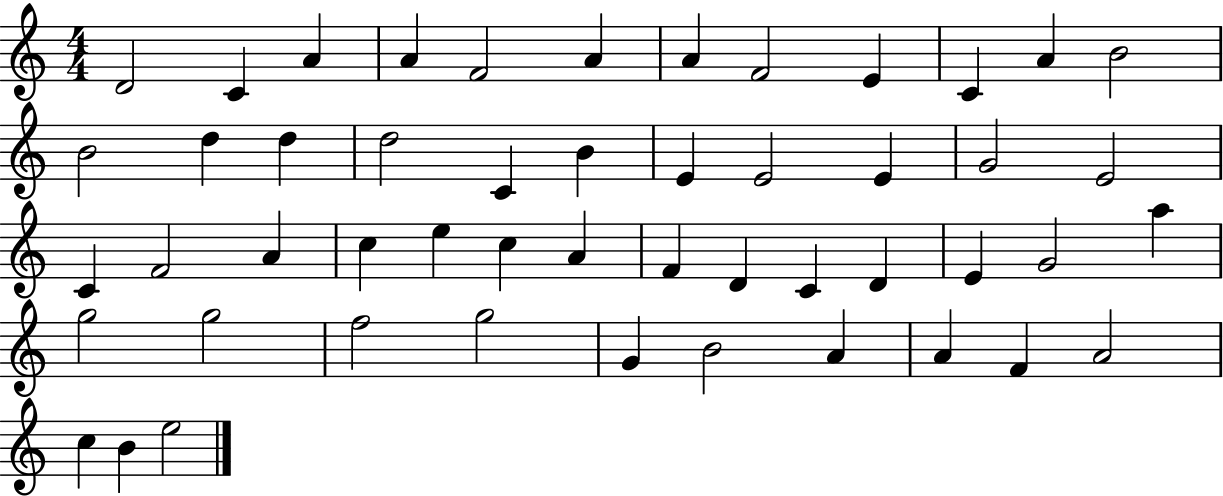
D4/h C4/q A4/q A4/q F4/h A4/q A4/q F4/h E4/q C4/q A4/q B4/h B4/h D5/q D5/q D5/h C4/q B4/q E4/q E4/h E4/q G4/h E4/h C4/q F4/h A4/q C5/q E5/q C5/q A4/q F4/q D4/q C4/q D4/q E4/q G4/h A5/q G5/h G5/h F5/h G5/h G4/q B4/h A4/q A4/q F4/q A4/h C5/q B4/q E5/h